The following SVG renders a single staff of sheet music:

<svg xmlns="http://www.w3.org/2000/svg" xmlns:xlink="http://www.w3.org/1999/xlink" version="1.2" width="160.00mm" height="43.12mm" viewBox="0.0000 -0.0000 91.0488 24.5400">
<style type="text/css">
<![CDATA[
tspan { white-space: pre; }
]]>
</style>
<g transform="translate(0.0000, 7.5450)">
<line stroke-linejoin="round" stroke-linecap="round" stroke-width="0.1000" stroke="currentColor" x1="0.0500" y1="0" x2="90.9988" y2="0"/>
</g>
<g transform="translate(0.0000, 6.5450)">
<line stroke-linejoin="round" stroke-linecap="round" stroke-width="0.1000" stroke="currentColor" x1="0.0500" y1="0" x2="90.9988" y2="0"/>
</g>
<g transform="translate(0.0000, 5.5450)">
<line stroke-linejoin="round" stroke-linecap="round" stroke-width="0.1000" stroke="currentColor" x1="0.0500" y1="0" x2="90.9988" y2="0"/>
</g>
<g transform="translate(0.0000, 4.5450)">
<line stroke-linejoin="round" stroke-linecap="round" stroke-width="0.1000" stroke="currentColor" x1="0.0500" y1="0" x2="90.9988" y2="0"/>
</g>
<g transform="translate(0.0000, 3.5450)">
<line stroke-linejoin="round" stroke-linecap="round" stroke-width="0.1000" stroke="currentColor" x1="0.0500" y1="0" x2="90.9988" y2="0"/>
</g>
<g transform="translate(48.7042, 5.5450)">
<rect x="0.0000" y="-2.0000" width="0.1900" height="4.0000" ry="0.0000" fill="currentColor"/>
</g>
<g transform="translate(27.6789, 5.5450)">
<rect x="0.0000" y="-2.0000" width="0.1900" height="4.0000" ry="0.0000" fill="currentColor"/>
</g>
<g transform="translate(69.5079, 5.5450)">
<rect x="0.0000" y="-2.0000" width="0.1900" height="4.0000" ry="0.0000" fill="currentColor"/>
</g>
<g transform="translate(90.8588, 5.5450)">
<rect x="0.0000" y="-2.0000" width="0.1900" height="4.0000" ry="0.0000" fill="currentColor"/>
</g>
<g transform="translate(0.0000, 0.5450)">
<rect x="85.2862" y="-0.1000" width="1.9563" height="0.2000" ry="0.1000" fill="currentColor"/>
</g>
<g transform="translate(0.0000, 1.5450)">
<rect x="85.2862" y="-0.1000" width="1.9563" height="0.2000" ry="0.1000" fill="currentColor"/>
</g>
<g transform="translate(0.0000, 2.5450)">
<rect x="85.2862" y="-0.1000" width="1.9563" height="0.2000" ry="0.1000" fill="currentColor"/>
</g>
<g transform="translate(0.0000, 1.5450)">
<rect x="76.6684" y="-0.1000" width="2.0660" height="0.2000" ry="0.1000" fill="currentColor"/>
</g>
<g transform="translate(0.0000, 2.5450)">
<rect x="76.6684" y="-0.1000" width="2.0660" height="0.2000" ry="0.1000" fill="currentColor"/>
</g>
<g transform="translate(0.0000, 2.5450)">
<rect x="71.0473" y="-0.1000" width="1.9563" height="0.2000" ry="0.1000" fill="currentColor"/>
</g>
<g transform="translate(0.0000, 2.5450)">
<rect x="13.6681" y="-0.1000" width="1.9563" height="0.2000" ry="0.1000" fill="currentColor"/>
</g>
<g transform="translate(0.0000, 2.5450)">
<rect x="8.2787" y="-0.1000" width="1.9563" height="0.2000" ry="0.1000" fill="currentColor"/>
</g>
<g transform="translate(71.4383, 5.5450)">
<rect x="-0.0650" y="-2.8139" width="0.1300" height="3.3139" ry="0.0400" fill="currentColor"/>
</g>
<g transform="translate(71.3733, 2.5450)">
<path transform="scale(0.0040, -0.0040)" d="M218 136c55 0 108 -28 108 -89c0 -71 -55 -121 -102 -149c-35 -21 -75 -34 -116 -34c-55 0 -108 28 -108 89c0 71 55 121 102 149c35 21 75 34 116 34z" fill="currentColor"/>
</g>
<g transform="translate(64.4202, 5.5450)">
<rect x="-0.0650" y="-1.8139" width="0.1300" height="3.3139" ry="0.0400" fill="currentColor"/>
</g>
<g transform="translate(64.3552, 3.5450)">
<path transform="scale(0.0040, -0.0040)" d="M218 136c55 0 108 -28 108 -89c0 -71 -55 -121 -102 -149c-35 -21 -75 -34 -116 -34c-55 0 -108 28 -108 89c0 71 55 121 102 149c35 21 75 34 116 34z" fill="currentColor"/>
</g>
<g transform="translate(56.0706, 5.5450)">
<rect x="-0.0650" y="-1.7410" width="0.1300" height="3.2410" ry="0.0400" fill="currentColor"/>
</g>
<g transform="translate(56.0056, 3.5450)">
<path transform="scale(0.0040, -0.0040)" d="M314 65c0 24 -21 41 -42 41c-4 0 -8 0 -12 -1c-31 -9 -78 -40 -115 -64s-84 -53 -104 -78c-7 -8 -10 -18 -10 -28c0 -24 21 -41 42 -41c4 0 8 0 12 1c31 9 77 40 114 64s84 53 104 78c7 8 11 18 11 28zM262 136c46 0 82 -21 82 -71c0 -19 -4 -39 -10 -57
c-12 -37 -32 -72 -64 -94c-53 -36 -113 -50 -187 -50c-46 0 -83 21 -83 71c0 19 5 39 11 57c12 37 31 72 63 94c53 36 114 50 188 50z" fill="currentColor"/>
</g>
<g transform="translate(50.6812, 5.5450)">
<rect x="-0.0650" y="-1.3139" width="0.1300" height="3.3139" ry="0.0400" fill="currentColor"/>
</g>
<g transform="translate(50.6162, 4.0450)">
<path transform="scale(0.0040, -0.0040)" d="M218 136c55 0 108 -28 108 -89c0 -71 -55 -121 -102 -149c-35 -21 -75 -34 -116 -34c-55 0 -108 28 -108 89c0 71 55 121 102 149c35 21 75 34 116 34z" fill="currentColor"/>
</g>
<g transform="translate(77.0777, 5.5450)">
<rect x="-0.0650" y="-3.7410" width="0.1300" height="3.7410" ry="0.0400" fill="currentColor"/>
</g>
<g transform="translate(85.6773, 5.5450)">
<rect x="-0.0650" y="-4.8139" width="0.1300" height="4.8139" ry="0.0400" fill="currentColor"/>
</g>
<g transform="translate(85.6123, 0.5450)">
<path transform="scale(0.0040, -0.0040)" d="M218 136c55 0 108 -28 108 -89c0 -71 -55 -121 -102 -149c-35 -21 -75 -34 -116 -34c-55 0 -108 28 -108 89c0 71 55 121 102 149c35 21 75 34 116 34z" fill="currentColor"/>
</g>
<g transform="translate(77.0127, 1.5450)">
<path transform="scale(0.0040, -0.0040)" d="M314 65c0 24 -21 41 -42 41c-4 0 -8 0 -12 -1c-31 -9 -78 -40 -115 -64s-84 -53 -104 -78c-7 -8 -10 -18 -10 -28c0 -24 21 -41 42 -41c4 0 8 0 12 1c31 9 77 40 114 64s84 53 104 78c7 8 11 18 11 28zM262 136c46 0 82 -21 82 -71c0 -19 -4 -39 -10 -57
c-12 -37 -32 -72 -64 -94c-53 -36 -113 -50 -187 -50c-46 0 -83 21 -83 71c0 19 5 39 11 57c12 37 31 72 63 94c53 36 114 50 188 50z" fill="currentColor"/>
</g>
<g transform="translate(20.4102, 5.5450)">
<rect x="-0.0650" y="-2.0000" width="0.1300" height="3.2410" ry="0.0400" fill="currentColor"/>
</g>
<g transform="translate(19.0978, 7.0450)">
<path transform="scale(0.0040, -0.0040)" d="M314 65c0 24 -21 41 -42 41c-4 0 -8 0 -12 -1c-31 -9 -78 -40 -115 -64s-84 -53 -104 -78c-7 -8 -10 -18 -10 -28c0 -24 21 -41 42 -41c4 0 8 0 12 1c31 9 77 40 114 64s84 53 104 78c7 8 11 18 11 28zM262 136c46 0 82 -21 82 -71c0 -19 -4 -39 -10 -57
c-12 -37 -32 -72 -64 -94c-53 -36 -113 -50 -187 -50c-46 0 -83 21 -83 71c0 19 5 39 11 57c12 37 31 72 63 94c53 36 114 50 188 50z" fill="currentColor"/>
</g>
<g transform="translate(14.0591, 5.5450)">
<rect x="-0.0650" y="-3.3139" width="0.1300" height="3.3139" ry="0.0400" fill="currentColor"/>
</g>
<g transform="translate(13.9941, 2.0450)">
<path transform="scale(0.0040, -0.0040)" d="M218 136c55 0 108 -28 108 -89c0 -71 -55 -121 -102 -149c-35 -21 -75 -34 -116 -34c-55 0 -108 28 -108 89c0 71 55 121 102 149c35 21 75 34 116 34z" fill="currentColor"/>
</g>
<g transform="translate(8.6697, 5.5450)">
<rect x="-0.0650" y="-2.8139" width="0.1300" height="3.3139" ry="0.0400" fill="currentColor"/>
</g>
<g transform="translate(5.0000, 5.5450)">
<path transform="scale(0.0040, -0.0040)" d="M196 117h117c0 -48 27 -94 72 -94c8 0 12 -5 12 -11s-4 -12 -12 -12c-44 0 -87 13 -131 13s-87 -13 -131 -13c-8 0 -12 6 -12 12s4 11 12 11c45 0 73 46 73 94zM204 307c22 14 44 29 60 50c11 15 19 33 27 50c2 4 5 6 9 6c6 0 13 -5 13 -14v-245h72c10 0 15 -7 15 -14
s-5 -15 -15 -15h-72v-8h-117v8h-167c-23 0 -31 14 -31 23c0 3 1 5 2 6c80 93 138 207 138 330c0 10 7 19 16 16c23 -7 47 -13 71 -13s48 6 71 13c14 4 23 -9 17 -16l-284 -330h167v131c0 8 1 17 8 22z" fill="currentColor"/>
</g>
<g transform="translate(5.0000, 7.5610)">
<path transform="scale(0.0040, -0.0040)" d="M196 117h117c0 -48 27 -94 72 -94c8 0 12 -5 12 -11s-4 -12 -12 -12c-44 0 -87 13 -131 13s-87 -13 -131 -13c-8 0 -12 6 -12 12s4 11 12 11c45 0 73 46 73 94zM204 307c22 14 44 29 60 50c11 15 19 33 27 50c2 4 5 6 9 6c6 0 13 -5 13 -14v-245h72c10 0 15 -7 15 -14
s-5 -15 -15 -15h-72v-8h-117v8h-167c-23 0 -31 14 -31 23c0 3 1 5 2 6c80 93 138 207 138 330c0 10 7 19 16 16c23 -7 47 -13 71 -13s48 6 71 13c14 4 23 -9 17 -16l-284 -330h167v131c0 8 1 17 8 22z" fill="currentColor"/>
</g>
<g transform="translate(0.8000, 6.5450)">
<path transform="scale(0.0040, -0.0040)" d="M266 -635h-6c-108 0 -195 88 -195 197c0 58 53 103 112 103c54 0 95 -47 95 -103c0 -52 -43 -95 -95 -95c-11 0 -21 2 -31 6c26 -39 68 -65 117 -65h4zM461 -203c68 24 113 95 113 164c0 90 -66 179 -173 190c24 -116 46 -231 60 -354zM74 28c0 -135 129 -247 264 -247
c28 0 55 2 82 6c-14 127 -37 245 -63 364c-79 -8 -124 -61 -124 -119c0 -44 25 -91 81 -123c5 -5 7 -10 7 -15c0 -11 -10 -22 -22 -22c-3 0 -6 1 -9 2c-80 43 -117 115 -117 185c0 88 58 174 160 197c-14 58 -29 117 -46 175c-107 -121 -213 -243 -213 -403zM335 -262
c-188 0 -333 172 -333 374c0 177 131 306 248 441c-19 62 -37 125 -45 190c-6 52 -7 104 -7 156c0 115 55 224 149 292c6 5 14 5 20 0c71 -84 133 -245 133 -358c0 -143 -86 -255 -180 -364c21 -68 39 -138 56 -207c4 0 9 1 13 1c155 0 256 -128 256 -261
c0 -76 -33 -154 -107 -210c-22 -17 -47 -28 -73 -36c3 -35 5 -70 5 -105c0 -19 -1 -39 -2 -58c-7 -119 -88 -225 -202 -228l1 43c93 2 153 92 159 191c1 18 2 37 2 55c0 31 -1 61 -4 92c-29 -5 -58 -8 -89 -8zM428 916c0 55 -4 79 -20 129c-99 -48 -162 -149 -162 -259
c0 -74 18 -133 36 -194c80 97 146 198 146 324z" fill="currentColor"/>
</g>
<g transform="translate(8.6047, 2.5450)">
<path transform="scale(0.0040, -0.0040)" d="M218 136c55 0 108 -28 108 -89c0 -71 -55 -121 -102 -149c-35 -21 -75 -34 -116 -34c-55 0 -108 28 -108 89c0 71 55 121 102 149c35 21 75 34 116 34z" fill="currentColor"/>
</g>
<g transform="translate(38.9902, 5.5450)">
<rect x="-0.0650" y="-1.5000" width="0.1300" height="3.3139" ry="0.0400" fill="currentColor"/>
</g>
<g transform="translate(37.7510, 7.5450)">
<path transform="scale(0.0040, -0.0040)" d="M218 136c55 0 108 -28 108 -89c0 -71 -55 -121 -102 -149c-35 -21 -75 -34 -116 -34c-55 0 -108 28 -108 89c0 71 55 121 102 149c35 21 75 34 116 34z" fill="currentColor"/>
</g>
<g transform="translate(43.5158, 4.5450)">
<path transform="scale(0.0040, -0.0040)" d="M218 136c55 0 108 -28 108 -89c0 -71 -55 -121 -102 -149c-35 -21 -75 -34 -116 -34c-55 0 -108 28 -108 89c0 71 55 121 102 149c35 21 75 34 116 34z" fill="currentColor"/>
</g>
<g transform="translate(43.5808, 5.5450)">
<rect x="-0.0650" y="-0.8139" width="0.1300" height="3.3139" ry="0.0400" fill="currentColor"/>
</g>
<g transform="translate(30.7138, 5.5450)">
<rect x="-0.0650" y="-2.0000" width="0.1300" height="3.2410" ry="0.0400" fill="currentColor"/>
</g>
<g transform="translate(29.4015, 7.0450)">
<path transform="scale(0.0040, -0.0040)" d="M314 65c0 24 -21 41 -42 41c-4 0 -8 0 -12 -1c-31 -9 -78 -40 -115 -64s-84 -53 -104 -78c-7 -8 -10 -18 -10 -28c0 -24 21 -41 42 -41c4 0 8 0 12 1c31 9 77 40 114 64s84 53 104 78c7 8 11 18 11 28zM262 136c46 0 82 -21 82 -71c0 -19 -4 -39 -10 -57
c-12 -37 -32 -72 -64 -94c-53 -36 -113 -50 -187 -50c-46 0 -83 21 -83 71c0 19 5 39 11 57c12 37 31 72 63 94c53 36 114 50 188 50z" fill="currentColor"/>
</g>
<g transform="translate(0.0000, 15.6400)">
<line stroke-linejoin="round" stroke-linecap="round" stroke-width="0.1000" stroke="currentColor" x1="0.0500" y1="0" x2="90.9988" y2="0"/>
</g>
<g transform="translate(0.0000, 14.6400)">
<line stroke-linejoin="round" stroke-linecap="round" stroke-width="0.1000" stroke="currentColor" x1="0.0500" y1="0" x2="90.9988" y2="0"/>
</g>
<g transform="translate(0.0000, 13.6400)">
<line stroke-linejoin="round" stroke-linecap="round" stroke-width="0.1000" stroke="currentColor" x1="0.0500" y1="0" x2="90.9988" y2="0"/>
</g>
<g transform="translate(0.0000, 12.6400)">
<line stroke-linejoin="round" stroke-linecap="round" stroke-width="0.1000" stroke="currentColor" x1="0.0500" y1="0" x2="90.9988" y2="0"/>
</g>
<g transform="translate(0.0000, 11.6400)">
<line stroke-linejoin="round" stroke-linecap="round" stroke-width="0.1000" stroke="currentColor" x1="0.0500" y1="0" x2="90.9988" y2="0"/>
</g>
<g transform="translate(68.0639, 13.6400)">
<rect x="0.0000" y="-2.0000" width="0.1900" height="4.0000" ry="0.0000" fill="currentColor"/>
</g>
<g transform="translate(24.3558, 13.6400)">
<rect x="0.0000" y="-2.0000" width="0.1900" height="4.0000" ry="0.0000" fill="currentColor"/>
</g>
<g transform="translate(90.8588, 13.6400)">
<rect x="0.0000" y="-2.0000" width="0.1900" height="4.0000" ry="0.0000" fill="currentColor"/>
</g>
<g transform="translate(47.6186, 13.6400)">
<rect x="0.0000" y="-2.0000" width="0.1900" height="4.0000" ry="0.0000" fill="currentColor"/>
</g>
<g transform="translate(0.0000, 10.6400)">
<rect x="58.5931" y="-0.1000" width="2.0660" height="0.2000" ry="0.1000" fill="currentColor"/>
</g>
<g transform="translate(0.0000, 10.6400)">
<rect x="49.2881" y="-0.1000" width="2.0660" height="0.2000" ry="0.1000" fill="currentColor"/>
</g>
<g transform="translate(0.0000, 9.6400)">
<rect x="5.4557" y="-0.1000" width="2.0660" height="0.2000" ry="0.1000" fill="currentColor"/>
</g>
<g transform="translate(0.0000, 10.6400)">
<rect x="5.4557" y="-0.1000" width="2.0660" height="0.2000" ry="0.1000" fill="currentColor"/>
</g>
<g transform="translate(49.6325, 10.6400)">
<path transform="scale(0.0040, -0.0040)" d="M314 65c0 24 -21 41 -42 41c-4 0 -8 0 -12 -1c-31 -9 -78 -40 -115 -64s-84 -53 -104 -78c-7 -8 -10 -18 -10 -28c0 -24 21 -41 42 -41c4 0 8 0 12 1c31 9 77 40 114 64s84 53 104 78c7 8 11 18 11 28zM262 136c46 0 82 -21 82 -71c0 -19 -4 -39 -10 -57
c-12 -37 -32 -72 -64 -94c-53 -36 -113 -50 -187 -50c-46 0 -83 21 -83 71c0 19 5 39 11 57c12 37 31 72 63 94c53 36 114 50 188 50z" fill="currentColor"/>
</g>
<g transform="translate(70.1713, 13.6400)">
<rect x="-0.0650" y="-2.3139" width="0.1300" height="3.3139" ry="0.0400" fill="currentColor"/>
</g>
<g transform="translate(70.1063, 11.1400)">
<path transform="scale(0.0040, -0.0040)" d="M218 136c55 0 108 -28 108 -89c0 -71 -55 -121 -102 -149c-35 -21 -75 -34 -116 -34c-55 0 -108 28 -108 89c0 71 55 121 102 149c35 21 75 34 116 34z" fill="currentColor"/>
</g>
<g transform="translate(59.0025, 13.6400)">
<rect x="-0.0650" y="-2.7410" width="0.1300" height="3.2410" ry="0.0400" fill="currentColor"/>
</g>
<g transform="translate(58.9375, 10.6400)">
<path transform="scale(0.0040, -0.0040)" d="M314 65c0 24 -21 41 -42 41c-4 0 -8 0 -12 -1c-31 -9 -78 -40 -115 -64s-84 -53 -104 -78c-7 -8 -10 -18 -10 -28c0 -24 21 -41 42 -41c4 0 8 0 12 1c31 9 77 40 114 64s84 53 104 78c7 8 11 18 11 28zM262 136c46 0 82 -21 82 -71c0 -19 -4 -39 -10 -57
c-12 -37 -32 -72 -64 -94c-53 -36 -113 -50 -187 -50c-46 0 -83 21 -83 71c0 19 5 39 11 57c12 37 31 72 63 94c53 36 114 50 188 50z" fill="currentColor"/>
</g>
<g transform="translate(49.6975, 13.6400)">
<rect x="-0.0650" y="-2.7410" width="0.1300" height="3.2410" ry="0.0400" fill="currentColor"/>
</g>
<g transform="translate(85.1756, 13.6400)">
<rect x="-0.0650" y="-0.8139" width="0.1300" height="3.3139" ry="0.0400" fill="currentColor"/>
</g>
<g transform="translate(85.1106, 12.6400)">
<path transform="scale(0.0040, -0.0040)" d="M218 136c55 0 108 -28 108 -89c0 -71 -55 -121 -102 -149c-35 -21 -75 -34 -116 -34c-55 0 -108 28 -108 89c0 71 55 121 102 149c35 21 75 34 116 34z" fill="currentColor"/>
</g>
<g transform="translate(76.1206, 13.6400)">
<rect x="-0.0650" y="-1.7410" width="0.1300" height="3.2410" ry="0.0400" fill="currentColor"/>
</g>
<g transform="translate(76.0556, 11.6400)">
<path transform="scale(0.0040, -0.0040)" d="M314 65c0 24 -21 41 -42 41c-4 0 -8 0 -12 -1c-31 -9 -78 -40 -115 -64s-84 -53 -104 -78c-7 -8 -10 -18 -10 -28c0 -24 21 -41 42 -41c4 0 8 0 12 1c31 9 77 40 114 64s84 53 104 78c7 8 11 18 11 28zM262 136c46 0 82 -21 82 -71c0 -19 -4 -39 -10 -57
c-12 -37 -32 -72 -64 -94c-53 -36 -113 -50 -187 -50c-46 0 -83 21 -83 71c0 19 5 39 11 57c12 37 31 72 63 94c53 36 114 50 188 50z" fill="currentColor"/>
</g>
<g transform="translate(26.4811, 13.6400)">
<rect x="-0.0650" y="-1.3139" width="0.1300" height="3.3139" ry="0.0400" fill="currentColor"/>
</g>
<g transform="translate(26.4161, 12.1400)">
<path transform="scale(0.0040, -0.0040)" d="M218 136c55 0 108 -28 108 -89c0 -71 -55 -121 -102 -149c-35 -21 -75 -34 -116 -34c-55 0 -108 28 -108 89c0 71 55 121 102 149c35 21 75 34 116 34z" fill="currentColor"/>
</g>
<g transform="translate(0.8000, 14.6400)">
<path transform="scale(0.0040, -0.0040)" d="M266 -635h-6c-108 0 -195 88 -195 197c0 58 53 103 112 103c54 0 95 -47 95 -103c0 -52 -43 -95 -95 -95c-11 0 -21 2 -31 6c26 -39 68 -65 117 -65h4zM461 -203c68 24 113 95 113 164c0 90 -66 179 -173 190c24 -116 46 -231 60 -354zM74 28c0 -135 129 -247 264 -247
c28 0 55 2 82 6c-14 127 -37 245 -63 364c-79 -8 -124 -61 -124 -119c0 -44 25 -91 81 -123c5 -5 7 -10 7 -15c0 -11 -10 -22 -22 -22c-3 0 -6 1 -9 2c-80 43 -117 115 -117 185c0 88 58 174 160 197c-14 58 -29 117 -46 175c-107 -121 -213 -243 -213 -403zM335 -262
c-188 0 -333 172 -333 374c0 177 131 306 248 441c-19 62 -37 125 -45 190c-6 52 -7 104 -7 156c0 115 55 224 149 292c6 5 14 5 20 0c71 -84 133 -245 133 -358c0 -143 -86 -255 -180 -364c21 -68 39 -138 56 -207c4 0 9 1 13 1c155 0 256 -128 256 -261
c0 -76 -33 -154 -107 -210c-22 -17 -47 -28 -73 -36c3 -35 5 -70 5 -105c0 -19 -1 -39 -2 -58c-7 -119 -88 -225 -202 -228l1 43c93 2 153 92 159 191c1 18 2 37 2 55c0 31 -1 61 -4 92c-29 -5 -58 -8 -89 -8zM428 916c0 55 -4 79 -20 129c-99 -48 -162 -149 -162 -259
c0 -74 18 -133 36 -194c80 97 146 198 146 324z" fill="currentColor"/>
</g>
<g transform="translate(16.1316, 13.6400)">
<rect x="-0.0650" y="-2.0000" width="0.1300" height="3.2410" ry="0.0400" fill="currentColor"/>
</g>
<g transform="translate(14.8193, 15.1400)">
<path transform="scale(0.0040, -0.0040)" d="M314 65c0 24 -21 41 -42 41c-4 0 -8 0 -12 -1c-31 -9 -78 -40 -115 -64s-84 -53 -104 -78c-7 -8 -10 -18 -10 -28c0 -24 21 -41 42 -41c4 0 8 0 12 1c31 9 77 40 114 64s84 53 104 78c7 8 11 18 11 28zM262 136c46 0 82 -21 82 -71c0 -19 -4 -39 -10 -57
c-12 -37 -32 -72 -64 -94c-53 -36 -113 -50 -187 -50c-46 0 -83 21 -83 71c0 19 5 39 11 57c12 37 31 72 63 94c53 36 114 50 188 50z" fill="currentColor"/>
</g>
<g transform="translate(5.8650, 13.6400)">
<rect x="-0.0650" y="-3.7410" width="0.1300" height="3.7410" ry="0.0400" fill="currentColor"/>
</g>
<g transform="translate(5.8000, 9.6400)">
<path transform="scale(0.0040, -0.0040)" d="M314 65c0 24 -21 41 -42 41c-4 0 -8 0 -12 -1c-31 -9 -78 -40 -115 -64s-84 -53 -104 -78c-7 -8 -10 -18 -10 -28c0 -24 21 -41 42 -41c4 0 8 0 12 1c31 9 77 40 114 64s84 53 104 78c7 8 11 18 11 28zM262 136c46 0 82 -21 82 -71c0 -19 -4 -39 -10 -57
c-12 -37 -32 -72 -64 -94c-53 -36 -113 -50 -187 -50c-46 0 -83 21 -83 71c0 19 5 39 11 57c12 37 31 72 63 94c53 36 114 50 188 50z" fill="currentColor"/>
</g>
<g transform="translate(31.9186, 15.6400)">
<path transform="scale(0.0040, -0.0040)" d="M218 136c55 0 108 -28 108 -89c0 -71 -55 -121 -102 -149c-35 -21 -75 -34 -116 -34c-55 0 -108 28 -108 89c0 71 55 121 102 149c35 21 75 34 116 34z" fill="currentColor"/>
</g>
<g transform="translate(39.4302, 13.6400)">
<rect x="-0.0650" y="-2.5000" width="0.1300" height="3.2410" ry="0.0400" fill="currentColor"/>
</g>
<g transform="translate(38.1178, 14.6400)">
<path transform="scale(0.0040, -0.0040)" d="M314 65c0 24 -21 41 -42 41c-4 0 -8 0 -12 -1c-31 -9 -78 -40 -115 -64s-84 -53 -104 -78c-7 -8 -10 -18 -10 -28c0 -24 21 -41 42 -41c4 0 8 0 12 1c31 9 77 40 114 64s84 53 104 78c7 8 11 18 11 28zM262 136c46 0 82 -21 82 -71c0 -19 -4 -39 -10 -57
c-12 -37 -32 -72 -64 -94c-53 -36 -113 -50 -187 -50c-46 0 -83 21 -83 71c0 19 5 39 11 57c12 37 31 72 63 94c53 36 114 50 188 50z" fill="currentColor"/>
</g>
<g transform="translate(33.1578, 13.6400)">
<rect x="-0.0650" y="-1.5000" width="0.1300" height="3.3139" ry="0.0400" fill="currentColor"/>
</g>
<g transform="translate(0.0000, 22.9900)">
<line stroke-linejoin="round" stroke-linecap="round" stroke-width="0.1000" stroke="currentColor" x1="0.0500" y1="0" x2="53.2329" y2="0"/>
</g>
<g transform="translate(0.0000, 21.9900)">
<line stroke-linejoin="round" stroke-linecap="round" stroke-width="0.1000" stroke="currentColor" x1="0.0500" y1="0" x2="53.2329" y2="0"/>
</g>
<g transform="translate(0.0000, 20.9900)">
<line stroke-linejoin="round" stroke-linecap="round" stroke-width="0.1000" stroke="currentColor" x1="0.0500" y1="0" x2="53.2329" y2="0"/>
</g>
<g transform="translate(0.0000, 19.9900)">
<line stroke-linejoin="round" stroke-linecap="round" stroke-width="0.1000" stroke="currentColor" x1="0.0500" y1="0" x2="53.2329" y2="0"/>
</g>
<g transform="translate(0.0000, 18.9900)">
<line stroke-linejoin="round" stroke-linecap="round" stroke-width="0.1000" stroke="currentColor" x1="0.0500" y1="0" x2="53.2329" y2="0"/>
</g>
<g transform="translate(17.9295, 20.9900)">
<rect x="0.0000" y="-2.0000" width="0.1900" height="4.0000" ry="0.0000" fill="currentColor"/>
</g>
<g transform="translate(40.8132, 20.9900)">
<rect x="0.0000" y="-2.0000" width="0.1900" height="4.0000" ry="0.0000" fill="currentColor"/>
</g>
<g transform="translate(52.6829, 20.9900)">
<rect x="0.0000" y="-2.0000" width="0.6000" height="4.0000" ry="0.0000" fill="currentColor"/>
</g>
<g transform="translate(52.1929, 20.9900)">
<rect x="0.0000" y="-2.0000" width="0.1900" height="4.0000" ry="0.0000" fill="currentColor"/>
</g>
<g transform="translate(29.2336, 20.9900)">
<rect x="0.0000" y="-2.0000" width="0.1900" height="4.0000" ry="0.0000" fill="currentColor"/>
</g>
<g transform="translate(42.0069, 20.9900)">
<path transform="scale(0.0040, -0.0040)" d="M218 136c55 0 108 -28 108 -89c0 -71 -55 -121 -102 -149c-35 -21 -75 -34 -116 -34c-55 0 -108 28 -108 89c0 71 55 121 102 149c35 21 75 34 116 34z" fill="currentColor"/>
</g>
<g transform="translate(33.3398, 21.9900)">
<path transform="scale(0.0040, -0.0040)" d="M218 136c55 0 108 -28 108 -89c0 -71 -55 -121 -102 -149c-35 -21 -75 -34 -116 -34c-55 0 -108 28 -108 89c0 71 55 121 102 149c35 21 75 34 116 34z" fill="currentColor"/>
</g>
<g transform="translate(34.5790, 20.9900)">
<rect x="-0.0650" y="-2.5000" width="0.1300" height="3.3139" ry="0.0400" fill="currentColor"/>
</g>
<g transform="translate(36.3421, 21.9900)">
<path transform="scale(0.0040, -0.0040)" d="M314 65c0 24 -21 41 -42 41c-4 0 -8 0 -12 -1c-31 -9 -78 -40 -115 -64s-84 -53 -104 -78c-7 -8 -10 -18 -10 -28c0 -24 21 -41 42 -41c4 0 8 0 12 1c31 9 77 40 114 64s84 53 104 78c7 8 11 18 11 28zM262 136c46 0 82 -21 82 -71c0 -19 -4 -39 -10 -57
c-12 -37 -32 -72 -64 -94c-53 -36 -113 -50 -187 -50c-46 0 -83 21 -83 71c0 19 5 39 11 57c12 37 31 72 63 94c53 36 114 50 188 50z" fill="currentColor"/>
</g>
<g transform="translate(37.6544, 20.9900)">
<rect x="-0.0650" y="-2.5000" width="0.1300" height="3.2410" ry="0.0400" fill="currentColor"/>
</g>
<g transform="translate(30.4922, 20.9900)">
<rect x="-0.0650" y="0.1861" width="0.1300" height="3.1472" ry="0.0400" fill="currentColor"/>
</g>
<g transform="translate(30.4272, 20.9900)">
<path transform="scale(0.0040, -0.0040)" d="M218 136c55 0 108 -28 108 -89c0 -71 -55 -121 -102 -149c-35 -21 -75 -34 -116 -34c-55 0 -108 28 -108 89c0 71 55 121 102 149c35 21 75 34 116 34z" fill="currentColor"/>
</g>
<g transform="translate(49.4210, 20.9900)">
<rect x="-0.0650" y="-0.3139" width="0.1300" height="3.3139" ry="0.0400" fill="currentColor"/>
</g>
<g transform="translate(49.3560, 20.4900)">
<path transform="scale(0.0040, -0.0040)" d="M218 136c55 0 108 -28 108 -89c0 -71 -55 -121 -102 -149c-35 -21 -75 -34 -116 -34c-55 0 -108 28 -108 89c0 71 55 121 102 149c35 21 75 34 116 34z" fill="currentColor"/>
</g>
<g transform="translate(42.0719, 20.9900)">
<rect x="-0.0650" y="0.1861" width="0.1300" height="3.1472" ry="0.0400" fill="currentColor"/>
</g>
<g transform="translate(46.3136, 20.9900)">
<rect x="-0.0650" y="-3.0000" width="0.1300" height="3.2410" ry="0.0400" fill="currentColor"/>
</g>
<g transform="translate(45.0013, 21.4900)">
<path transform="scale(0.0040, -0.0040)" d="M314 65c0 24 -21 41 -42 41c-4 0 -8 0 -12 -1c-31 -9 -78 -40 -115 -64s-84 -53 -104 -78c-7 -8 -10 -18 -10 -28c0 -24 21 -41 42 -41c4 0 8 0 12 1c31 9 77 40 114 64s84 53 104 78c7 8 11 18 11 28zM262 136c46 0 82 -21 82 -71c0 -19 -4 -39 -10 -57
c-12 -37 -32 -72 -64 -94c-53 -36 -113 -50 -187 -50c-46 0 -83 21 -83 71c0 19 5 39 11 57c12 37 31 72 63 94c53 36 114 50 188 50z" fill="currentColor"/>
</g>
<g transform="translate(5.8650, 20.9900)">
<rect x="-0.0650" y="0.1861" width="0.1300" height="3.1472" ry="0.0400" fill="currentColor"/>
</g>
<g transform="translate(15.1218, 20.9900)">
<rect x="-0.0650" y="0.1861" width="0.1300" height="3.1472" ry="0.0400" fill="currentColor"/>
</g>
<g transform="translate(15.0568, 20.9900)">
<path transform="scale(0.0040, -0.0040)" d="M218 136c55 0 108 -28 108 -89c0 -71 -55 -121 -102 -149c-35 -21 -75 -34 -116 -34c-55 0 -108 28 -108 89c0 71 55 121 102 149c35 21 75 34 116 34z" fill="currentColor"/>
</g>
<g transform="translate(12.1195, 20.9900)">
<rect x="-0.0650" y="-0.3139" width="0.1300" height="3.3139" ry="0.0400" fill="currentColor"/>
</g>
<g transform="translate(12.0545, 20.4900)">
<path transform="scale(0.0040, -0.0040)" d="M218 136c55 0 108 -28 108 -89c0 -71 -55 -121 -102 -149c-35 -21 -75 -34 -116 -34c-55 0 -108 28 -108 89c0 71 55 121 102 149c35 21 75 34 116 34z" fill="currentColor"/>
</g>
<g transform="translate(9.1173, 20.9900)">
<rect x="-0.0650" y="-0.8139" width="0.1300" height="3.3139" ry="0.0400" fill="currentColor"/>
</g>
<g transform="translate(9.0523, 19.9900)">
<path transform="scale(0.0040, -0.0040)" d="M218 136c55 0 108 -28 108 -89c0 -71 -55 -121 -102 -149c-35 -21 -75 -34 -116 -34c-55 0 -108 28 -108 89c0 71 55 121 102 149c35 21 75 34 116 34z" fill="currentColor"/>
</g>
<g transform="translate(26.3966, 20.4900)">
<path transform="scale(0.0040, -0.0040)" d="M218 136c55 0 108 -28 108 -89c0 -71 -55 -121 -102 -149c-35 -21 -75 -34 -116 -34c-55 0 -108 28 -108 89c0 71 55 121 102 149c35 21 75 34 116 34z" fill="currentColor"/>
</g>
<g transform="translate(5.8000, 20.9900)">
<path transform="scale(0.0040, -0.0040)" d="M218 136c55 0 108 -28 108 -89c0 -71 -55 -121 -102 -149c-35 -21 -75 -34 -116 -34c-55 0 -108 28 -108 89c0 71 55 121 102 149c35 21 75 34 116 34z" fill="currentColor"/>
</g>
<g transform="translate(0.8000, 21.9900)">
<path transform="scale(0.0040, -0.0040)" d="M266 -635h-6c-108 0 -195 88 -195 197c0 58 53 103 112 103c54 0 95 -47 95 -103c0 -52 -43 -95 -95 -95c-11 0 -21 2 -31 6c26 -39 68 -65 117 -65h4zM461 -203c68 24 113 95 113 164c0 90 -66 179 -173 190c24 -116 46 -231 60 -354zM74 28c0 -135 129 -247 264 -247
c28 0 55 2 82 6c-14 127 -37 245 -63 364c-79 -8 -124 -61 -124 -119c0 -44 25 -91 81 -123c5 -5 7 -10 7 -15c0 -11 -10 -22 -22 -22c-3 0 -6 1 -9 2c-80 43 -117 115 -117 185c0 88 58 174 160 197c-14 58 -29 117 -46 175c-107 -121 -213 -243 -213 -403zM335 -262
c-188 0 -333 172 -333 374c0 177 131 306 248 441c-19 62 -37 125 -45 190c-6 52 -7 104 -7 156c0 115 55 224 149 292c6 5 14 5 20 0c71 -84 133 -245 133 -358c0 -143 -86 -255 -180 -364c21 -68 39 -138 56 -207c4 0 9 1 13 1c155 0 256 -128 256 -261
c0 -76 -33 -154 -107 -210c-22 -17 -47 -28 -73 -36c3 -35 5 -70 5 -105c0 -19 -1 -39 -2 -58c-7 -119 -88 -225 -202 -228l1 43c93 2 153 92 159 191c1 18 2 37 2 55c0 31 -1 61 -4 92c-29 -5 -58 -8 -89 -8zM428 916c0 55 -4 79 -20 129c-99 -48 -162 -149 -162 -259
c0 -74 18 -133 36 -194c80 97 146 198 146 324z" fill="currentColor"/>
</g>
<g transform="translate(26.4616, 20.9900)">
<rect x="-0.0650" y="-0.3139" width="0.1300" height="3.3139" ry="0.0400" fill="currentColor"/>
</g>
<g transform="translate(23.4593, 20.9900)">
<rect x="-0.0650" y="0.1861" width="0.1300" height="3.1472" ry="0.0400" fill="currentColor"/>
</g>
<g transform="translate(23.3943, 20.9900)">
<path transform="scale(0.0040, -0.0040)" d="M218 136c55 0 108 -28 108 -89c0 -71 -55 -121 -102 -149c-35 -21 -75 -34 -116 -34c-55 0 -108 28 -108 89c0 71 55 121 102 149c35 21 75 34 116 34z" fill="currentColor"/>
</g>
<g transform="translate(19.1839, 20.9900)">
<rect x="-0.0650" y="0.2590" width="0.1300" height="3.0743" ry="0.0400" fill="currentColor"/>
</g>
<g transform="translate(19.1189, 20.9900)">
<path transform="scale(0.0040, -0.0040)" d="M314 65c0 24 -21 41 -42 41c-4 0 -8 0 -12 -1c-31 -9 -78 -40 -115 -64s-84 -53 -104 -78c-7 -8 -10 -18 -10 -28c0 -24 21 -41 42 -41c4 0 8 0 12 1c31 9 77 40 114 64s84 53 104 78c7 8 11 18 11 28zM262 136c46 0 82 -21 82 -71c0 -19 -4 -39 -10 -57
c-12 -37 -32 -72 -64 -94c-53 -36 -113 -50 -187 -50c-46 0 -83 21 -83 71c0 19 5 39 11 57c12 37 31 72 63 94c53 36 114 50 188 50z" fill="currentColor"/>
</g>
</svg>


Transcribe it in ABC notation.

X:1
T:
M:4/4
L:1/8
K:C
a2 b2 F4 | F4 E2 d2 | e2 f4 f2 | a2 c'4 e'2 |
c'4 F4 | e2 E2 G4 | a4 a4 | g2 f4 d2 |
B2 d2 c2 B2 | B4 B2 c2 | B2 G2 G4 | B2 A4 c2 |]